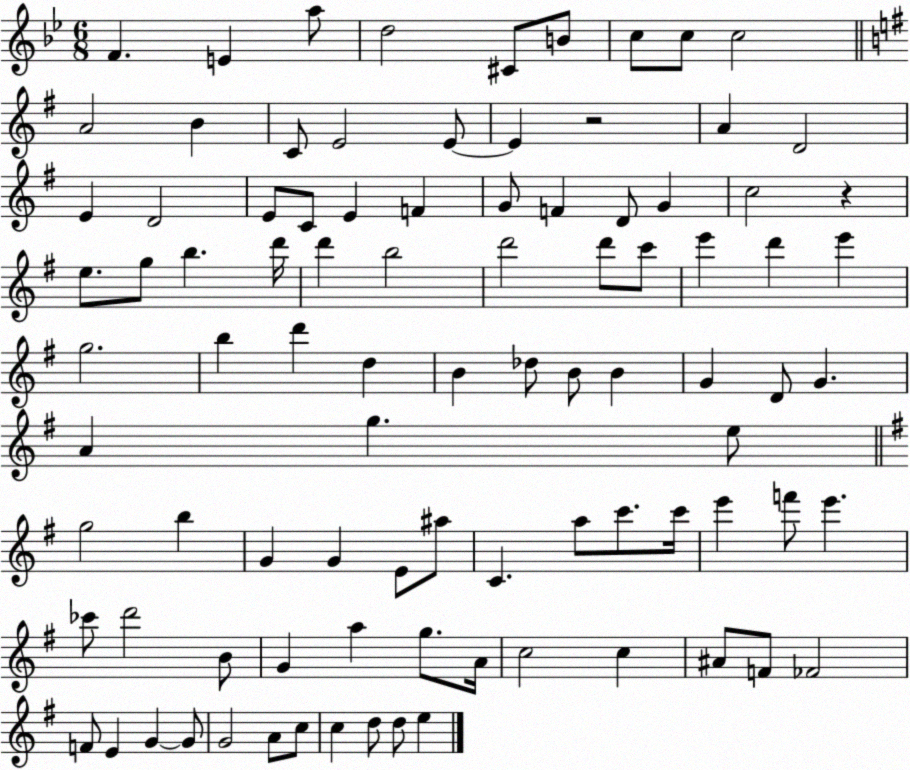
X:1
T:
M:6/8
L:1/8
K:Bb
F3 =E2 a | d4 ^C =B | c c c4 ||
K:G
A4 B2 | C E4 E- | E2 z4 | A2 D4 |
E2 D4 | E C E2 =F2 | G =F2 D G2 | c4 z2 |
e3/2 g b3 d'/2 | d'2 b4 | d'4 d' c' | e'2 d'2 e'2 |
g6 | b2 d'2 d2 | B2 _d B B2 | G2 D G3 |
A2 g3 e ||
K:G
g4 b2 | G2 G2 E ^a | C3 a c'3/2 c'/2 | e'2 =f' e'3 |
_c' d'4 B | G2 a2 g3/2 A/2 | c4 c2 | ^A =F _F4 |
=F E2 G2- G | G4 A c | c2 d d e2 |]